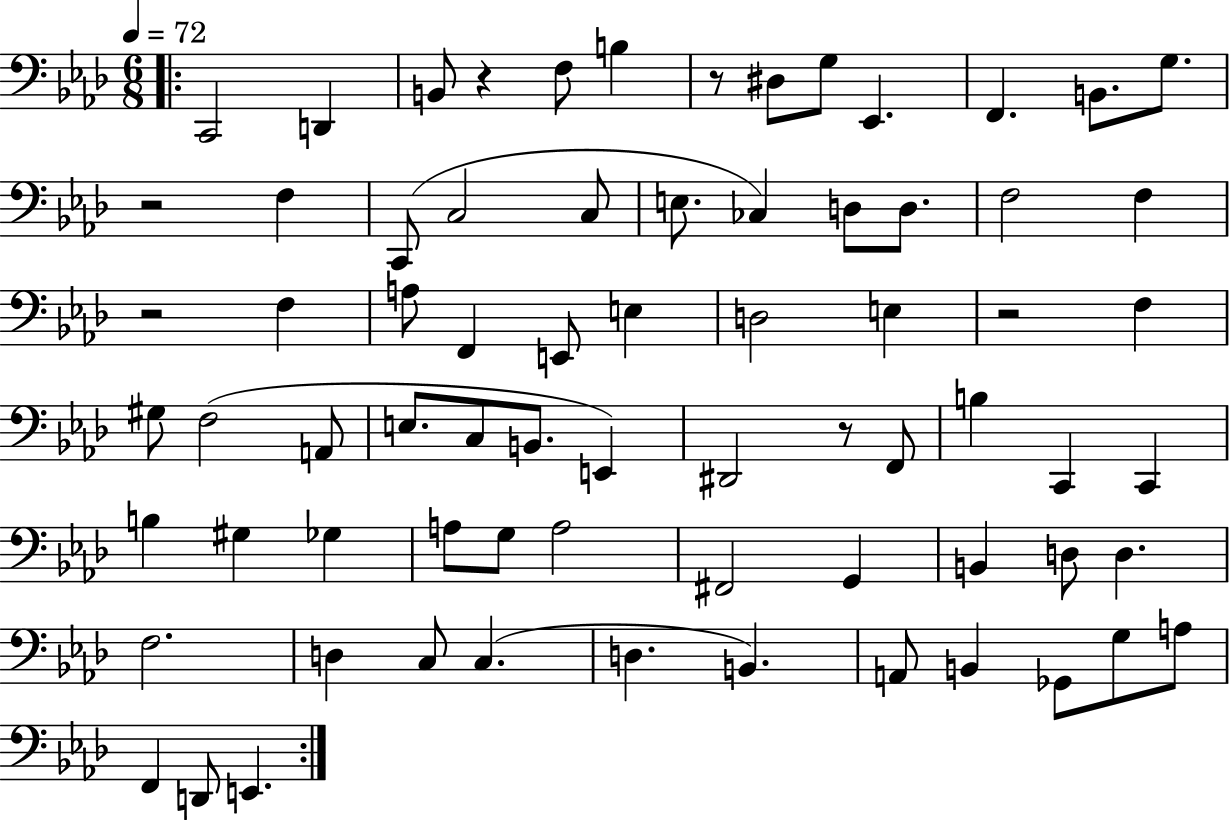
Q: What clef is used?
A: bass